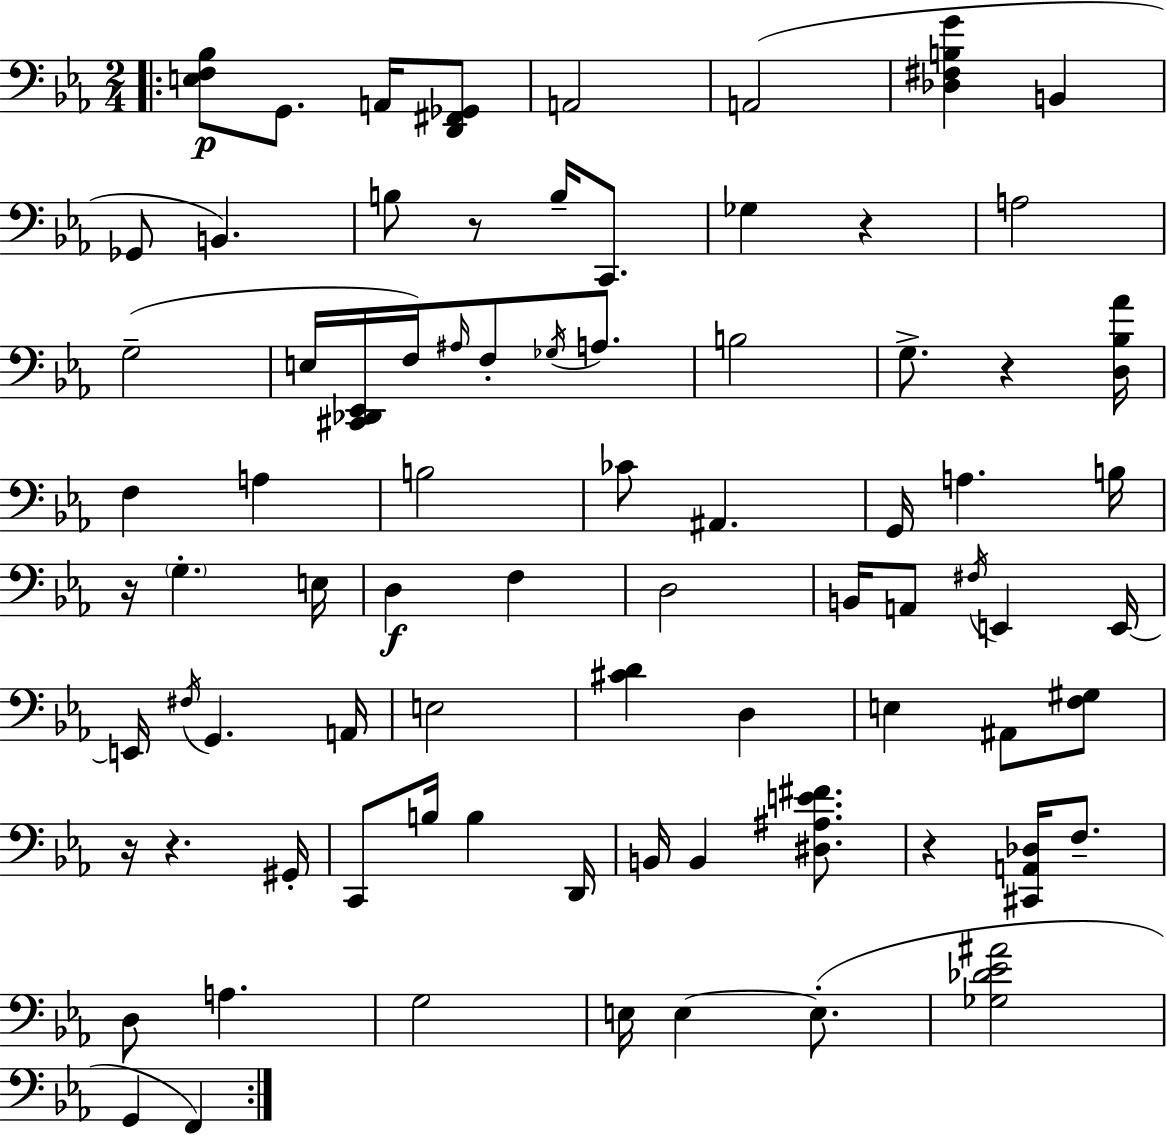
[E3,F3,Bb3]/e G2/e. A2/s [D2,F#2,Gb2]/e A2/h A2/h [Db3,F#3,B3,G4]/q B2/q Gb2/e B2/q. B3/e R/e B3/s C2/e. Gb3/q R/q A3/h G3/h E3/s [C#2,Db2,Eb2]/s F3/s {A#3/s} F3/e {Gb3/s} A3/e. B3/h G3/e. R/q [D3,Bb3,Ab4]/s F3/q A3/q B3/h Cb4/e A#2/q. G2/s A3/q. B3/s R/s G3/q. E3/s D3/q F3/q D3/h B2/s A2/e {F#3/s} E2/q E2/s E2/s {F#3/s} G2/q. A2/s E3/h [C#4,D4]/q D3/q E3/q A#2/e [F3,G#3]/e R/s R/q. G#2/s C2/e B3/s B3/q D2/s B2/s B2/q [D#3,A#3,E4,F#4]/e. R/q [C#2,A2,Db3]/s F3/e. D3/e A3/q. G3/h E3/s E3/q E3/e. [Gb3,Db4,Eb4,A#4]/h G2/q F2/q